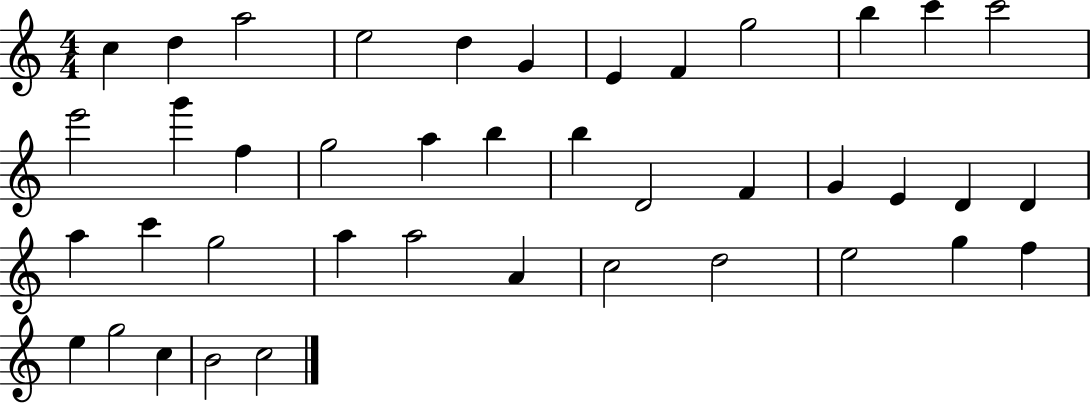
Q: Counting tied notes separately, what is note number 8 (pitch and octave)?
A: F4